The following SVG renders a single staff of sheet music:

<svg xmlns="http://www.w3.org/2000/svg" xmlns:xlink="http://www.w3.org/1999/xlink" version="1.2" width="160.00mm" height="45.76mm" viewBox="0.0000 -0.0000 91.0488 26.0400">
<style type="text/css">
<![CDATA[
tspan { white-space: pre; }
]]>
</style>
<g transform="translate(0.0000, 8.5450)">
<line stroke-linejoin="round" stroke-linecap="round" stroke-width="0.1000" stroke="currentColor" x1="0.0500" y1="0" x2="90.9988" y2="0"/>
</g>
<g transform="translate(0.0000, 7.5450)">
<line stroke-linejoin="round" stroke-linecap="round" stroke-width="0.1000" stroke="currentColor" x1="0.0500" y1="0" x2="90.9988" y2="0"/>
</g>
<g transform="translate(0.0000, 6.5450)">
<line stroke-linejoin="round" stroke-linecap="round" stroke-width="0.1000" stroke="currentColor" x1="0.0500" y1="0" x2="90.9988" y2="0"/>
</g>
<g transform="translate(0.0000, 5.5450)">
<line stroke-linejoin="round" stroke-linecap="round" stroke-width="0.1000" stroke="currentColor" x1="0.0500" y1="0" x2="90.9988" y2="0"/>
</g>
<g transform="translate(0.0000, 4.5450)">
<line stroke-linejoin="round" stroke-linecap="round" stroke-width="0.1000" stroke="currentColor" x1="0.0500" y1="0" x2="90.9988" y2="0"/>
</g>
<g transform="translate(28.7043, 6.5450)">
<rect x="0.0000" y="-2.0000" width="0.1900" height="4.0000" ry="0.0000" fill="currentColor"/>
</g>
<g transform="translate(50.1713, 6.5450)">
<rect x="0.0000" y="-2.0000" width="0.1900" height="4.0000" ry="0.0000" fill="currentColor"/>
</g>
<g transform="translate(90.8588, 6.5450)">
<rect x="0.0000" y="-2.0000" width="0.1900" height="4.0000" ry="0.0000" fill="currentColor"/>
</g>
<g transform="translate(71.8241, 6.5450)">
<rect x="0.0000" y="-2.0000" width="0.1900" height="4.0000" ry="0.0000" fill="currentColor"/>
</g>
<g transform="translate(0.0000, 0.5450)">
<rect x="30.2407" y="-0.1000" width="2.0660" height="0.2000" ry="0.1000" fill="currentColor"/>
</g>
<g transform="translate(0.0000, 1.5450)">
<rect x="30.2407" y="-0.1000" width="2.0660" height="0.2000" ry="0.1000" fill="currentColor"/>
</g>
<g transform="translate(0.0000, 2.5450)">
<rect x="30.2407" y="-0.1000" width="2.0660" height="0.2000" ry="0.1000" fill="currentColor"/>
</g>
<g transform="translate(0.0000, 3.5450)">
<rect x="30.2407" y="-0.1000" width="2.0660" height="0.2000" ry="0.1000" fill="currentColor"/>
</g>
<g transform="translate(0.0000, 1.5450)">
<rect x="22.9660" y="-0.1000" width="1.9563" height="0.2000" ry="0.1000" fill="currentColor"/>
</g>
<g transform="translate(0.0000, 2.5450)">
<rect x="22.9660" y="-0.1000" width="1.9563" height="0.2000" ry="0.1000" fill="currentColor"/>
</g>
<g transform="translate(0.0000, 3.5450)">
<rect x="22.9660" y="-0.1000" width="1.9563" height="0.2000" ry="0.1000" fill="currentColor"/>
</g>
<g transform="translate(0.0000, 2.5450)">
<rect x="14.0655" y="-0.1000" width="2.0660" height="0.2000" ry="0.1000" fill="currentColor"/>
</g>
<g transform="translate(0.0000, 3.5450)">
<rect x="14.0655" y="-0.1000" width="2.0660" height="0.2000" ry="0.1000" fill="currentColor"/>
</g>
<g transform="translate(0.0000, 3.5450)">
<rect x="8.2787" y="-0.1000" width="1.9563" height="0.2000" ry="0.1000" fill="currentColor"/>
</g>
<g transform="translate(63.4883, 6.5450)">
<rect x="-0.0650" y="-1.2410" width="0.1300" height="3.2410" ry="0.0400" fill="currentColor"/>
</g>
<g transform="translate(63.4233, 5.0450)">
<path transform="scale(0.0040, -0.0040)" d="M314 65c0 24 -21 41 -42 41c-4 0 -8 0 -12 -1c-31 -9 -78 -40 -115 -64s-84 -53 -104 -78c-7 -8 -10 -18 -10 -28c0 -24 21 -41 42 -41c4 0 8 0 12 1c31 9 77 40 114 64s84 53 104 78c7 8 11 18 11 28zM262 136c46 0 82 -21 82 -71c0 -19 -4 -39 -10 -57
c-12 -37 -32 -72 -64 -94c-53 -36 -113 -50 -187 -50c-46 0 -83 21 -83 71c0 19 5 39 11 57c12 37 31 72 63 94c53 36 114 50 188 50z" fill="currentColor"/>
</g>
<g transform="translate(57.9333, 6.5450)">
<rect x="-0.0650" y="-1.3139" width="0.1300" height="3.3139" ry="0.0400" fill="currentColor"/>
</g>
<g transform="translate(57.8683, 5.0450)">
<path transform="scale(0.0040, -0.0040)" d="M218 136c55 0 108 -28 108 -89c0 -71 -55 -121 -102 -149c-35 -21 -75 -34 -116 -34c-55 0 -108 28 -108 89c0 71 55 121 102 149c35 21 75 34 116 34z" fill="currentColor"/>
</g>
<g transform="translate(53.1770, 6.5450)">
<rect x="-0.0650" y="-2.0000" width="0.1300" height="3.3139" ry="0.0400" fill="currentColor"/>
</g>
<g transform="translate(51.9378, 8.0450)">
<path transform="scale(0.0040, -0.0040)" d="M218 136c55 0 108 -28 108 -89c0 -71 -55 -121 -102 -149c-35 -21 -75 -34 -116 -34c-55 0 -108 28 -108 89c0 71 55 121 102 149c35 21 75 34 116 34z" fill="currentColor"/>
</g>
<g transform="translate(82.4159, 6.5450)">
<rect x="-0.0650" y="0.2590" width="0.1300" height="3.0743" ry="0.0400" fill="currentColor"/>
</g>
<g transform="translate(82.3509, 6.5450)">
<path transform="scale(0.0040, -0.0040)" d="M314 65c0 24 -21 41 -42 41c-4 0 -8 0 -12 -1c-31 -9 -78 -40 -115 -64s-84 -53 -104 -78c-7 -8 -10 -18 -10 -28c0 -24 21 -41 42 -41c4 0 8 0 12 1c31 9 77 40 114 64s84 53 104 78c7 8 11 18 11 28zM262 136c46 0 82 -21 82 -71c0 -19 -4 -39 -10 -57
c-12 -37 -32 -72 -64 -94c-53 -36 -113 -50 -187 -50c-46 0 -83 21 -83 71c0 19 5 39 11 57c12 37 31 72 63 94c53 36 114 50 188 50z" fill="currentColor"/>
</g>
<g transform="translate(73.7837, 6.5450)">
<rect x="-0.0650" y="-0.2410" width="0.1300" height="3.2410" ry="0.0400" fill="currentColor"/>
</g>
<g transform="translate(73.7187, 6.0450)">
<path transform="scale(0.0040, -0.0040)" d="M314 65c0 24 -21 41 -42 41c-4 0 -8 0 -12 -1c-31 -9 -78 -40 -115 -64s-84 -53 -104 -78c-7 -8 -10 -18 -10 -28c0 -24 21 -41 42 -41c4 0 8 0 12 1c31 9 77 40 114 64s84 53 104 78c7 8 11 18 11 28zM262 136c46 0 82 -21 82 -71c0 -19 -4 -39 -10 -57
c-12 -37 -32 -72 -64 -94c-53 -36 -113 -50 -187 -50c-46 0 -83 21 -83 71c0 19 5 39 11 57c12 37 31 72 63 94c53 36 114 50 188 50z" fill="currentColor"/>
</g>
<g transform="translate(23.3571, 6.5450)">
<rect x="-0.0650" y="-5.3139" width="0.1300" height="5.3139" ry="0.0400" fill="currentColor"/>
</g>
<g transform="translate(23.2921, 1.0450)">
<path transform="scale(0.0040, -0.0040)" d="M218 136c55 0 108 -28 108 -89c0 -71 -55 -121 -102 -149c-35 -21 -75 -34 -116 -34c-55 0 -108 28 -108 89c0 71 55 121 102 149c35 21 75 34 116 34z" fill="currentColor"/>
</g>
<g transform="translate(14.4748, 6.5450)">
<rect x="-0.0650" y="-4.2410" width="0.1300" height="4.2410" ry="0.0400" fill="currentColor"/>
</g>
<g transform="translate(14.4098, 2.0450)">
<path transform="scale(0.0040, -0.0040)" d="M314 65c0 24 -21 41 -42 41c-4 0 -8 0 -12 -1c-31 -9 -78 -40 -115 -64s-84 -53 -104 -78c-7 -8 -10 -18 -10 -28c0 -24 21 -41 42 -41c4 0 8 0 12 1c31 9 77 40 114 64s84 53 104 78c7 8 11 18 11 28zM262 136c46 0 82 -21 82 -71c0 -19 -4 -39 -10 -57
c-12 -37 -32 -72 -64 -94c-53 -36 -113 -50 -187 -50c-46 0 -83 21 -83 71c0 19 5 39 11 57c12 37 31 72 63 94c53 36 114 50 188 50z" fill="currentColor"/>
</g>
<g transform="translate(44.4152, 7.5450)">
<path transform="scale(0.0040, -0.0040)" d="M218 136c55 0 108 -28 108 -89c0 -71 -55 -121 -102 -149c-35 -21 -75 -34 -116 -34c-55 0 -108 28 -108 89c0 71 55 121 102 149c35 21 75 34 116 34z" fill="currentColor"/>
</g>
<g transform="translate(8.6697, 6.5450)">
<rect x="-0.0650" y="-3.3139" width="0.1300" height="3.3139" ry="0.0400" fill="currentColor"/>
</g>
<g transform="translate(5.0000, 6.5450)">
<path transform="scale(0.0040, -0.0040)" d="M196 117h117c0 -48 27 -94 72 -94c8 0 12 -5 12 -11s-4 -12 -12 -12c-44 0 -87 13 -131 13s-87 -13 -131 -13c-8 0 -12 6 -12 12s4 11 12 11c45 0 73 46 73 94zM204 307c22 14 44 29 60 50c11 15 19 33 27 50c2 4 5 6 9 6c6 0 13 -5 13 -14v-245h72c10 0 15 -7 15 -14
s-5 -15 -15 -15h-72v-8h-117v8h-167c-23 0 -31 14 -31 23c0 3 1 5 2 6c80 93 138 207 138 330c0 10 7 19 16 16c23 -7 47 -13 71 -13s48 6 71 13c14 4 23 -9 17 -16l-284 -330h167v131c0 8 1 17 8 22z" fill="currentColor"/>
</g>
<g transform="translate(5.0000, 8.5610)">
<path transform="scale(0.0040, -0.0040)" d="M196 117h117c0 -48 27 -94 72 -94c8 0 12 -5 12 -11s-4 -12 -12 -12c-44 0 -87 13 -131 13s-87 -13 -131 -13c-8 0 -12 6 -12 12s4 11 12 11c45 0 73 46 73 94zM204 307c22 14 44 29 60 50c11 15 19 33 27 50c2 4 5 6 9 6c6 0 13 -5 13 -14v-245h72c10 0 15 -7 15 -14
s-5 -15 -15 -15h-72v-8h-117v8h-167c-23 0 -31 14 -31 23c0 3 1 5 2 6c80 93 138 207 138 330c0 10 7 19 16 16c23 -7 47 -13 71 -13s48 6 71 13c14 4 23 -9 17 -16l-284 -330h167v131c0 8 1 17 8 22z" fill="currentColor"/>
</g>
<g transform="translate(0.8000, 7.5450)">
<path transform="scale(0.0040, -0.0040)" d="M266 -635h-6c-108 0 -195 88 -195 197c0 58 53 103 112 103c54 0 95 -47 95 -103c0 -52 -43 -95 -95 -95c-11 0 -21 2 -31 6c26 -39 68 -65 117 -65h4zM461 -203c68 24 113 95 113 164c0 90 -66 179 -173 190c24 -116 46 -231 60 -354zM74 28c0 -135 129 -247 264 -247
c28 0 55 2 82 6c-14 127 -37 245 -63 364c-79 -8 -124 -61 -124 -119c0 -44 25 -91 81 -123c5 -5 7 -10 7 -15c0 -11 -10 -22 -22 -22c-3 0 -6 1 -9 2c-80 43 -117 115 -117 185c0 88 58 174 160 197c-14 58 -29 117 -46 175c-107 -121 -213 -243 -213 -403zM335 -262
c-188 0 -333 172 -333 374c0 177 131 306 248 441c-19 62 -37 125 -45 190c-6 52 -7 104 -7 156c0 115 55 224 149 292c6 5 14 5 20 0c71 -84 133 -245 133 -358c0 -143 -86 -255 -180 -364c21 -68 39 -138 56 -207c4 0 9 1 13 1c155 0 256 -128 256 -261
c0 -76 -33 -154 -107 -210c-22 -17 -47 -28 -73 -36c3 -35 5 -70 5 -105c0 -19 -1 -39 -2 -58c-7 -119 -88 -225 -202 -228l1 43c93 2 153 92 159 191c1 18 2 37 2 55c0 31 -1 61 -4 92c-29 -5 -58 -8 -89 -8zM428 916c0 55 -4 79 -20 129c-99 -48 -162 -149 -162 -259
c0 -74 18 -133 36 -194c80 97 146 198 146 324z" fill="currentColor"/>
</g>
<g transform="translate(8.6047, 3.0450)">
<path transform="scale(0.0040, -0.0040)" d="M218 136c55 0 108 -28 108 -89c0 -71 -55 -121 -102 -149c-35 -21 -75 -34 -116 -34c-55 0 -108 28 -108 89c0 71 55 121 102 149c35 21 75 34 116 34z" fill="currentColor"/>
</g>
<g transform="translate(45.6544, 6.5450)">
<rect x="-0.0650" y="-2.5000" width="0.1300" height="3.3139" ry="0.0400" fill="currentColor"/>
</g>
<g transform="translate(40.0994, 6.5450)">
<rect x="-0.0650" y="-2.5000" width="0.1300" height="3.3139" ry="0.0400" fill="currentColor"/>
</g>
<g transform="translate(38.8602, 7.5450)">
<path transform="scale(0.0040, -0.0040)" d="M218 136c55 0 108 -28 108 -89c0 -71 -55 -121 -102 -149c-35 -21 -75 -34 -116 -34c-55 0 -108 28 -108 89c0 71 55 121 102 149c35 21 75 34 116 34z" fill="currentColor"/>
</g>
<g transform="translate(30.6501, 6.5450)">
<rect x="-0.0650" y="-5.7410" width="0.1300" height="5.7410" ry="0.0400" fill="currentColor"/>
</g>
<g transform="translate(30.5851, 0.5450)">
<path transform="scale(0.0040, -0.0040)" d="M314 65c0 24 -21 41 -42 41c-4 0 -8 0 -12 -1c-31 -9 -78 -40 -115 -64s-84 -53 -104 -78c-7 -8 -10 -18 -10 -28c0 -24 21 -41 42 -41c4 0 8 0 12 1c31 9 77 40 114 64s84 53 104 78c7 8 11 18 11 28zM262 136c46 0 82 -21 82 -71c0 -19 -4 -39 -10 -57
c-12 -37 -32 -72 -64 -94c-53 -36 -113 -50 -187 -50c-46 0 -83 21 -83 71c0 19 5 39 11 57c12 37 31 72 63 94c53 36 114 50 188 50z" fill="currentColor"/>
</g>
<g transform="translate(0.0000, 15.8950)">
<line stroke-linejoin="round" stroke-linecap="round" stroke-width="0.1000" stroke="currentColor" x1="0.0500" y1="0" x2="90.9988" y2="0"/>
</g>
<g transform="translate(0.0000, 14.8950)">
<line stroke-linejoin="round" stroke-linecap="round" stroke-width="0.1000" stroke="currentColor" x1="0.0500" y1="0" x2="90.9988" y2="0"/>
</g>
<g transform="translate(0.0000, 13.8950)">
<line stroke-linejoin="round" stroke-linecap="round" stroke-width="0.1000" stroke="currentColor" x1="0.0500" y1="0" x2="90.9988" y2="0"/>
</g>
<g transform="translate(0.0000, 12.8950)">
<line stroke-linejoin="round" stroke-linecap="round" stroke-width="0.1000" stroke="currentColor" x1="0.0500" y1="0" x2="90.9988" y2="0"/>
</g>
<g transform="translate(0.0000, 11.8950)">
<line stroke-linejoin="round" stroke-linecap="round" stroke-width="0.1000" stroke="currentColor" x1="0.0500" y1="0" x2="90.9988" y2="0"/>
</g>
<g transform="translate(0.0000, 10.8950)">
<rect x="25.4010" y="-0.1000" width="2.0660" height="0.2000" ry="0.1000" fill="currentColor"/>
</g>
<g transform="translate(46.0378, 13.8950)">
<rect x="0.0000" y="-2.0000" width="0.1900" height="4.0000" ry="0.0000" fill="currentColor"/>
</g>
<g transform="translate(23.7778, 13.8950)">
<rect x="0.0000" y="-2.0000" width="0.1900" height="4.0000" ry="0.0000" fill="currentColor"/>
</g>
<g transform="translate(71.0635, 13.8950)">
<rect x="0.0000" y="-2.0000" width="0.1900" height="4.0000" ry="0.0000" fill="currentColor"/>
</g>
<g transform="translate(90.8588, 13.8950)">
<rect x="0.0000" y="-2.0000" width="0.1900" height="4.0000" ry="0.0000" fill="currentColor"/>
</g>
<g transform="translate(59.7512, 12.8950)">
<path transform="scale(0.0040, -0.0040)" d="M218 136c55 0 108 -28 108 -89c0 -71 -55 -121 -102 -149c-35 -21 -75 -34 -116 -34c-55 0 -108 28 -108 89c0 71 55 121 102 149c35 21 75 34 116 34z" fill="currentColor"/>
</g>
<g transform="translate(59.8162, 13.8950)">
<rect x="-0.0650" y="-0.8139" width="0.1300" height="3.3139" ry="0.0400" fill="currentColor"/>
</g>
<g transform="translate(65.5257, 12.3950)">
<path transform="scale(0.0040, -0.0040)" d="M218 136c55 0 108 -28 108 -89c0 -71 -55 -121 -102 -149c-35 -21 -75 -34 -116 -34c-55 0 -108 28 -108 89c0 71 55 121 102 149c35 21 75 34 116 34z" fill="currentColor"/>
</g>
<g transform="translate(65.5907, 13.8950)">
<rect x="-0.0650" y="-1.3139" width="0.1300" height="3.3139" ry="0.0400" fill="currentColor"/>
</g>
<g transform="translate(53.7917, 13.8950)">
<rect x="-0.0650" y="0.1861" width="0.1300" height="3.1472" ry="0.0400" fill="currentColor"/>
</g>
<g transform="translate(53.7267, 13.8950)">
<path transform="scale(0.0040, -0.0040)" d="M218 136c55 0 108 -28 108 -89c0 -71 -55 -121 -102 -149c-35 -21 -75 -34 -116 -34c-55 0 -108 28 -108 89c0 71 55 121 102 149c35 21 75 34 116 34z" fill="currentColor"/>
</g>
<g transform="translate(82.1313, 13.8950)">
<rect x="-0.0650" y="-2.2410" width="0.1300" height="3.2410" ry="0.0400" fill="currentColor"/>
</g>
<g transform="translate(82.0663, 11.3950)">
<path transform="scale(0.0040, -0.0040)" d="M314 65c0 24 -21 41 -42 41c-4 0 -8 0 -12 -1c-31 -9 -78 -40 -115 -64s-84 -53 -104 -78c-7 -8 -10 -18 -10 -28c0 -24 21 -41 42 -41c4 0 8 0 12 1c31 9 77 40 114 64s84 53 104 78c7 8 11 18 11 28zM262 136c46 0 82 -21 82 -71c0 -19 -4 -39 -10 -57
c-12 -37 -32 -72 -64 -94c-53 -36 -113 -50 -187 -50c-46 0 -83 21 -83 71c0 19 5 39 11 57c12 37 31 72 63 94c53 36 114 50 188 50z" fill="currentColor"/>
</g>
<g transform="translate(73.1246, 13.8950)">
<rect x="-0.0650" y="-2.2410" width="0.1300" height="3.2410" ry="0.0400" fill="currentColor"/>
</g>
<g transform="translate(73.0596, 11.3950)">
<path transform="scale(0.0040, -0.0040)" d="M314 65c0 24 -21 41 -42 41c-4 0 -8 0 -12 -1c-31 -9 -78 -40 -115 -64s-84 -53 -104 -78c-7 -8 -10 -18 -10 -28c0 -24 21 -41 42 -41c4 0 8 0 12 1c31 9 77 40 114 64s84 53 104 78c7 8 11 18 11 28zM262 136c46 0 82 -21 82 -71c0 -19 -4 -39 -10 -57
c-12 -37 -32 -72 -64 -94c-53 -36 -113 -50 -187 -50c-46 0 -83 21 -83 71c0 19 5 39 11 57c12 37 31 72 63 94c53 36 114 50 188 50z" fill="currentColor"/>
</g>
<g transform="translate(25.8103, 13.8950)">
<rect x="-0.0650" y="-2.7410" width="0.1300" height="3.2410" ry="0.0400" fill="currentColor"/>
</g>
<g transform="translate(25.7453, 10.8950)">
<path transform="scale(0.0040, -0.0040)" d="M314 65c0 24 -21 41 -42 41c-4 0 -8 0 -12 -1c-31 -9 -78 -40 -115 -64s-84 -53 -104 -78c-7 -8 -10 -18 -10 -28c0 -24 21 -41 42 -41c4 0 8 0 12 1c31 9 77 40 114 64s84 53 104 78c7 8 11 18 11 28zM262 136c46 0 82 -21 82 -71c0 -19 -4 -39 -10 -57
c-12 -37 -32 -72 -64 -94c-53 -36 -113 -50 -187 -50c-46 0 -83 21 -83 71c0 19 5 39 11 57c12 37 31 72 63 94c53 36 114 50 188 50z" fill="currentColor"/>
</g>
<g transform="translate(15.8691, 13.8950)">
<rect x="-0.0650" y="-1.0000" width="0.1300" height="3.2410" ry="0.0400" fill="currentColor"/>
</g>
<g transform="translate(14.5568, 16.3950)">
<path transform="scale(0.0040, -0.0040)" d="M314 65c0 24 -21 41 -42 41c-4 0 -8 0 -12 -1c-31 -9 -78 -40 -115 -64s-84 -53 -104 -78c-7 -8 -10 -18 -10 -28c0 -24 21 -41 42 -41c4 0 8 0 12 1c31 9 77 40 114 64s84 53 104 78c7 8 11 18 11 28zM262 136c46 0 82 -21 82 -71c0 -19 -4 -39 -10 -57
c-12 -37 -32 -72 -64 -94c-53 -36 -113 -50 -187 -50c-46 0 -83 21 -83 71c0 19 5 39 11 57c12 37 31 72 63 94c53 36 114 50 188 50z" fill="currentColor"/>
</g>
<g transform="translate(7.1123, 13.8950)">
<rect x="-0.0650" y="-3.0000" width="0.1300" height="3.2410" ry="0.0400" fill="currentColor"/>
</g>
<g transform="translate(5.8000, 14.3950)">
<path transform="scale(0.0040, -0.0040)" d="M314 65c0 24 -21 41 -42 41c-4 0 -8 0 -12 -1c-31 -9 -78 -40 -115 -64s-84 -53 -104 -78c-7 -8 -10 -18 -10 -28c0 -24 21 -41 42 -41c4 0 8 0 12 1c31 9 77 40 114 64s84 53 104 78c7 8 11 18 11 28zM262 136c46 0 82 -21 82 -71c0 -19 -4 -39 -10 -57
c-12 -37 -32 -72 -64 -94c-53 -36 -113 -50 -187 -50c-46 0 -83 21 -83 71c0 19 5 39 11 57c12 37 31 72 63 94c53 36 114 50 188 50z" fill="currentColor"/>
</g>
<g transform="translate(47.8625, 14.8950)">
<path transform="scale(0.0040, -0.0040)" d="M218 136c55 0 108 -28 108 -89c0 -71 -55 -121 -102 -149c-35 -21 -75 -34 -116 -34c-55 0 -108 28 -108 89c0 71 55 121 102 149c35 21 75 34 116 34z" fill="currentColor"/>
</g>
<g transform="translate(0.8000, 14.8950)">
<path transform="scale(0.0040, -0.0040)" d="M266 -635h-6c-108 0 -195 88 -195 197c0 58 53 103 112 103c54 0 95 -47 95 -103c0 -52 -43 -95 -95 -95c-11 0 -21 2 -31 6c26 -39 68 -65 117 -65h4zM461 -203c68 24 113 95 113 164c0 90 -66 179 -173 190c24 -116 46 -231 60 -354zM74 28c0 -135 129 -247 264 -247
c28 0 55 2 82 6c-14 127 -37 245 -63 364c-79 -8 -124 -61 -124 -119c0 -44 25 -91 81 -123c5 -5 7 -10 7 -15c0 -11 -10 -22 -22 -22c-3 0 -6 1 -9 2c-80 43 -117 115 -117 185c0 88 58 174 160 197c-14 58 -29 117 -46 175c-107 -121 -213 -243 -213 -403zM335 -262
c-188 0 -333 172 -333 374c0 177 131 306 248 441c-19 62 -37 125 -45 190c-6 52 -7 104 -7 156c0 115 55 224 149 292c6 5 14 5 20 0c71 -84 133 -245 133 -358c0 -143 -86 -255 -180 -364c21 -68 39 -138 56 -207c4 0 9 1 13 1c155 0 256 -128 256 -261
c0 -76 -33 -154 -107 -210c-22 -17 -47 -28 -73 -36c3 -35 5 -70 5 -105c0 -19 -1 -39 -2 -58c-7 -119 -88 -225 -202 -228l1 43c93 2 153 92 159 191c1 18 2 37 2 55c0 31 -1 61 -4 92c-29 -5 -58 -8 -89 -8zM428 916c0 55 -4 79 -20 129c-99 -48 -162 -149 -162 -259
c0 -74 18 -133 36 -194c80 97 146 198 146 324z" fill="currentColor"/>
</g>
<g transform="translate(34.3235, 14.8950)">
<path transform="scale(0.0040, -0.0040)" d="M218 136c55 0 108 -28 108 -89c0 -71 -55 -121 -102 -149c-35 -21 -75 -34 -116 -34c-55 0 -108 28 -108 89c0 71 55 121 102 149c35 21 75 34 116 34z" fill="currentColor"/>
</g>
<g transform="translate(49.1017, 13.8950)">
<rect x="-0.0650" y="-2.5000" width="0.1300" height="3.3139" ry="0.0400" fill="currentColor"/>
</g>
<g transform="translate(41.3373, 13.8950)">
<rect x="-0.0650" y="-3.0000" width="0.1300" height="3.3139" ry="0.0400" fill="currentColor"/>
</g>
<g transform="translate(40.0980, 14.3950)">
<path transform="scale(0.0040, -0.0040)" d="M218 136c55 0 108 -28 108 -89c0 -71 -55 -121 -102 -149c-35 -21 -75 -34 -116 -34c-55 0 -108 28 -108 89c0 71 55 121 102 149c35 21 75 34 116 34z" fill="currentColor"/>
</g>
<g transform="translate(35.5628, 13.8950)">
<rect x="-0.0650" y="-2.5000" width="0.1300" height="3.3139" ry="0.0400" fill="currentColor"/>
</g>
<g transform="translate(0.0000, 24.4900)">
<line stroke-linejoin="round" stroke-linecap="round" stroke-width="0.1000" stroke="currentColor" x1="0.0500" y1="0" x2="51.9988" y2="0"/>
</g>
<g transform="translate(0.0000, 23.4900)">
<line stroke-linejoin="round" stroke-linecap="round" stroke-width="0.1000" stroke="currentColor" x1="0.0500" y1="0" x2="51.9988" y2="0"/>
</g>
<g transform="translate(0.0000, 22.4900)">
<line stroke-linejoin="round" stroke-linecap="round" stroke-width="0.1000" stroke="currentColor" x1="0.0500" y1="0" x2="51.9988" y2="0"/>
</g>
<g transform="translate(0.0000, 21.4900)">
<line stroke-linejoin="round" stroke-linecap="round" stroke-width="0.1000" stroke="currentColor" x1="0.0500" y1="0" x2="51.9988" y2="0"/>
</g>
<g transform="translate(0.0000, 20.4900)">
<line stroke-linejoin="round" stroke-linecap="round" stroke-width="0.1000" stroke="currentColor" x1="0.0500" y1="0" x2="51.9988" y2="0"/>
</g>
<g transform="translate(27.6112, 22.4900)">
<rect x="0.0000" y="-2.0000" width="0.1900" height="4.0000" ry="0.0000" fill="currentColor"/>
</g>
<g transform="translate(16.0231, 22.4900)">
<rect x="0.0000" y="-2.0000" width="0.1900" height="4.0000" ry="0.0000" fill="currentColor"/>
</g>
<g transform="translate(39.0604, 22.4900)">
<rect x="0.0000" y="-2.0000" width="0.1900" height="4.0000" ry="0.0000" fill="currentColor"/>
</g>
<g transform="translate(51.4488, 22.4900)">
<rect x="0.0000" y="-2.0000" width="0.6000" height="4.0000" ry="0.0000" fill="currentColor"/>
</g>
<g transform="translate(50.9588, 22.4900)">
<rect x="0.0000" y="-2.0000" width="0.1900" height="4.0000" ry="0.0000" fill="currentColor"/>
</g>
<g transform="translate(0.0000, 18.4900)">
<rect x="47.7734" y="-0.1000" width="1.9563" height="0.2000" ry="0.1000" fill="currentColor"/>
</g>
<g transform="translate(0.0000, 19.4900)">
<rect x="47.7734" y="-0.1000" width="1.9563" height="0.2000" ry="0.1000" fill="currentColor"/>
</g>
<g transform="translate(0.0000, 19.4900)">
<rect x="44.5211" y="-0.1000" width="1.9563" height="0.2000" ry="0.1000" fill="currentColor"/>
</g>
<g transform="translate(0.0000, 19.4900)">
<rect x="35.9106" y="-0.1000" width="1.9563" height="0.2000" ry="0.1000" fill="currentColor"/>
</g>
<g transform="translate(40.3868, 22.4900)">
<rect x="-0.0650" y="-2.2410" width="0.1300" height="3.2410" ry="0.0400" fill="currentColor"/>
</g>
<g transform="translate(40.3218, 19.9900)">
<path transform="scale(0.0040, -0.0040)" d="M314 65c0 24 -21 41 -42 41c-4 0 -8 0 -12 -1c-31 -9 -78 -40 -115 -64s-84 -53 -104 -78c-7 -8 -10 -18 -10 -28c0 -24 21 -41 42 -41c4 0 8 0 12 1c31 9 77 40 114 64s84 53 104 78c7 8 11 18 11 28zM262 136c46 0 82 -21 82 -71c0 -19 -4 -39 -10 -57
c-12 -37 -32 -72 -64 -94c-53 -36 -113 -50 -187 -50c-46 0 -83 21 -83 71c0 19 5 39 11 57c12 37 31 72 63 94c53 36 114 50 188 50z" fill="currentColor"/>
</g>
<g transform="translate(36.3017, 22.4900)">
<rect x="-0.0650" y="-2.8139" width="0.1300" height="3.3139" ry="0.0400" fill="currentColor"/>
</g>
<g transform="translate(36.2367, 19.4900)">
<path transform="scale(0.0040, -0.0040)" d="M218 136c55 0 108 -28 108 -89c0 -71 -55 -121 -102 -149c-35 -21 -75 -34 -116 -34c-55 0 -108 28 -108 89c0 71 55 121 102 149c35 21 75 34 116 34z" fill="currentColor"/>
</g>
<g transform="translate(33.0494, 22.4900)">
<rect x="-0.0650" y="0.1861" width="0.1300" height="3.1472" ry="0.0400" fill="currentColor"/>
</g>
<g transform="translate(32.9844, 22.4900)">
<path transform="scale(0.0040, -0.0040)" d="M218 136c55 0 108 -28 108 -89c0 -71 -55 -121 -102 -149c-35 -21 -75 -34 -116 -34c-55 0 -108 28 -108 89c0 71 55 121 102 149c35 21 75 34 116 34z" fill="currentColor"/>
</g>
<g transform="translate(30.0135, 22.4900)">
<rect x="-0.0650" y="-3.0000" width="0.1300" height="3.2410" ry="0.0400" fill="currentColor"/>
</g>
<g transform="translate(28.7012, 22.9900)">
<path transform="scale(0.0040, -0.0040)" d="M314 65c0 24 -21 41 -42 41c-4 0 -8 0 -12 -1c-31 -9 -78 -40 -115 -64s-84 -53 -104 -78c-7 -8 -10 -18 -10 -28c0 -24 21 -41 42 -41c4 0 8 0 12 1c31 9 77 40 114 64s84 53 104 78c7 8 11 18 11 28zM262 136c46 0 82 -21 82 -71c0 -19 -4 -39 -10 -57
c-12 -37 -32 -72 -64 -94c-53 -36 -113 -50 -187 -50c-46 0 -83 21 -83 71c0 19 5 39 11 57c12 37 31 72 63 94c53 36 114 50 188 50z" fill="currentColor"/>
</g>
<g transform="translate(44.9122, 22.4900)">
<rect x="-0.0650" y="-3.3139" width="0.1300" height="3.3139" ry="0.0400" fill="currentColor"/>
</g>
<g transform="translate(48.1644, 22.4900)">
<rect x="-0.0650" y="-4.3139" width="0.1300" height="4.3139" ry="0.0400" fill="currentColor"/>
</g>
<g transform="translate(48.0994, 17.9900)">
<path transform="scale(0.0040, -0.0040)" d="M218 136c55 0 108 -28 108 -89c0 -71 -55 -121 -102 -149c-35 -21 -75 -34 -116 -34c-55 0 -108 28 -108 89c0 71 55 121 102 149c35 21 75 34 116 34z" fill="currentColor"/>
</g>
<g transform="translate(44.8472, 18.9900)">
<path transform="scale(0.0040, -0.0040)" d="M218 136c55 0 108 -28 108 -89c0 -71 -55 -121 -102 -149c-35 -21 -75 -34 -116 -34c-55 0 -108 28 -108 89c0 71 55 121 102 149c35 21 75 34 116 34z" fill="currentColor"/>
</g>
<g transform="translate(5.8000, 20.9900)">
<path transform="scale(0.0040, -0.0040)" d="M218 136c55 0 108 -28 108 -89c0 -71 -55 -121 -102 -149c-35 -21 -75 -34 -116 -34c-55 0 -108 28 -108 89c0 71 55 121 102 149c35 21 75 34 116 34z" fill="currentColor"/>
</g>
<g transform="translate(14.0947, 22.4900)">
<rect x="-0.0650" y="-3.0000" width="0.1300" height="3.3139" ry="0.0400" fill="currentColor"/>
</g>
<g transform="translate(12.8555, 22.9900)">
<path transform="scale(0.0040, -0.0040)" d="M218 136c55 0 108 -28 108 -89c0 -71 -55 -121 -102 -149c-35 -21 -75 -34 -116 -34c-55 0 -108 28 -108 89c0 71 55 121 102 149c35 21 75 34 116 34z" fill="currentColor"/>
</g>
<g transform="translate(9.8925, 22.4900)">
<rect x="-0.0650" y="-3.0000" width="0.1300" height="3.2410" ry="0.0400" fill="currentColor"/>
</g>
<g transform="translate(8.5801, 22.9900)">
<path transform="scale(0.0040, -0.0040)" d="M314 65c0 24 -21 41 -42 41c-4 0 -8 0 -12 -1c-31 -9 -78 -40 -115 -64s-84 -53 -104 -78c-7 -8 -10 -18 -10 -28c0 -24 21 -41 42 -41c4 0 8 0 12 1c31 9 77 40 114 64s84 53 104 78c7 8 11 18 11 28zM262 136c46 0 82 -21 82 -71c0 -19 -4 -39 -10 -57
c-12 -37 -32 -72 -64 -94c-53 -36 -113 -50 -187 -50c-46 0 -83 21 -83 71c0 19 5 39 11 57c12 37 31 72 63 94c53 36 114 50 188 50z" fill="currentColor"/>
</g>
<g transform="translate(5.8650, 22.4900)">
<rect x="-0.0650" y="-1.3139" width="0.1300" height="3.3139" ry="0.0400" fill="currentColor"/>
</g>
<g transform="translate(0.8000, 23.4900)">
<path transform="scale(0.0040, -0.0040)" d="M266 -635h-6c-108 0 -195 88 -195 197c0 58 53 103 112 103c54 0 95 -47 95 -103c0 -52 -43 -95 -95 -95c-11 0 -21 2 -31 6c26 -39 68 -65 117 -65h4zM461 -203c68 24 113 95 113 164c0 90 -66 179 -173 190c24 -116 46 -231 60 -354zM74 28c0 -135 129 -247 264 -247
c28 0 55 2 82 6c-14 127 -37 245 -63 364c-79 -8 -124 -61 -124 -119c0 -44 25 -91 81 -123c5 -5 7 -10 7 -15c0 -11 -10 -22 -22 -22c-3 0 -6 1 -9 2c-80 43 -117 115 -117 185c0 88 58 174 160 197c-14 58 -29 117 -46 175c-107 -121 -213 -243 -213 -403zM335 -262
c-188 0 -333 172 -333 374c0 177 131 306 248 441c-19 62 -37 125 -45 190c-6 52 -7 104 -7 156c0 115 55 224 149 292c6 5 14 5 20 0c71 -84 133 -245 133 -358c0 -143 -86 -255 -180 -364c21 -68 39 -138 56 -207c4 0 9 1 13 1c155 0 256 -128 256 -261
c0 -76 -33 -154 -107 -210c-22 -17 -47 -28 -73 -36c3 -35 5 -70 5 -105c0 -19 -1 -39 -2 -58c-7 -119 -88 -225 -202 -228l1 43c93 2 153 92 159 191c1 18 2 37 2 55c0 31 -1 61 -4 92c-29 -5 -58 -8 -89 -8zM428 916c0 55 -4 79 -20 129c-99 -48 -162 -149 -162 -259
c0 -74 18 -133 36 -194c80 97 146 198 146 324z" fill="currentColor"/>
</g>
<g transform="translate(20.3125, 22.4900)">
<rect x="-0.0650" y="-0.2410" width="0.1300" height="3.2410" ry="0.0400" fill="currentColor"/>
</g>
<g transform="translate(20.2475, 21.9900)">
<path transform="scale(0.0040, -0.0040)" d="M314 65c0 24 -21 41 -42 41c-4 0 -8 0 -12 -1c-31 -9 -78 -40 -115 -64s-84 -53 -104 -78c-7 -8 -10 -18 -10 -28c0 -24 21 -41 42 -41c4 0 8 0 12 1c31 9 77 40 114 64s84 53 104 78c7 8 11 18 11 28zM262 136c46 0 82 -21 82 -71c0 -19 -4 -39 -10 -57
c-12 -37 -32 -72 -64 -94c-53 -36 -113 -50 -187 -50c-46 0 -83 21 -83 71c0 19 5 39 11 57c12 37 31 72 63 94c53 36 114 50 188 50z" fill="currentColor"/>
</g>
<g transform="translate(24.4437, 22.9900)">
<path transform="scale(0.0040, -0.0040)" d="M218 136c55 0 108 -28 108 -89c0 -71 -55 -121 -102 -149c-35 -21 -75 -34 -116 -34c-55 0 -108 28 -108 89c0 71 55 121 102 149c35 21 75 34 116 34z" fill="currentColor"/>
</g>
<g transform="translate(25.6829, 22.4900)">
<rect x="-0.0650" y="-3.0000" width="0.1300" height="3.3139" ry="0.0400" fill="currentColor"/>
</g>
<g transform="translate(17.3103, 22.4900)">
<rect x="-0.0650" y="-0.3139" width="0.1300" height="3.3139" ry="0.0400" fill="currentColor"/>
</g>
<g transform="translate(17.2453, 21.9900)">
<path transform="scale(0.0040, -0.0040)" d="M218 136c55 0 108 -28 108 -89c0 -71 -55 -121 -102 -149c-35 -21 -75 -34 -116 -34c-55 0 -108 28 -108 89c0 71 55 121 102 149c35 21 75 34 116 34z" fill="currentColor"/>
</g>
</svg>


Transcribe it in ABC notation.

X:1
T:
M:4/4
L:1/8
K:C
b2 d'4 f'2 | g'4 G2 G2 | F2 e2 e4 | c4 B4 |
A4 D4 | a4 G2 A2 | G2 B2 d2 e2 | g4 g4 |
e2 A4 A2 | c2 c4 A2 | A4 B2 a2 | g4 b2 d'2 |]